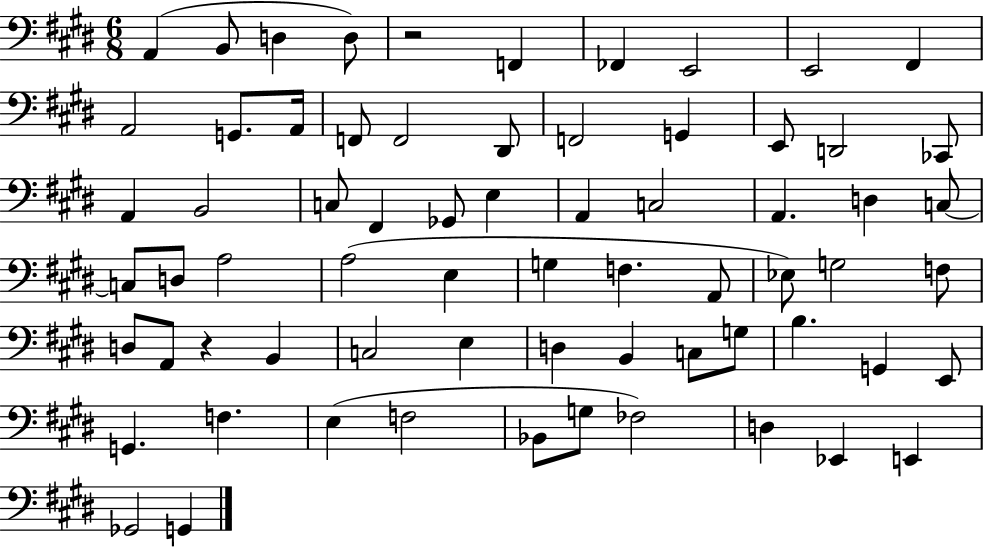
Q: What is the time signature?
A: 6/8